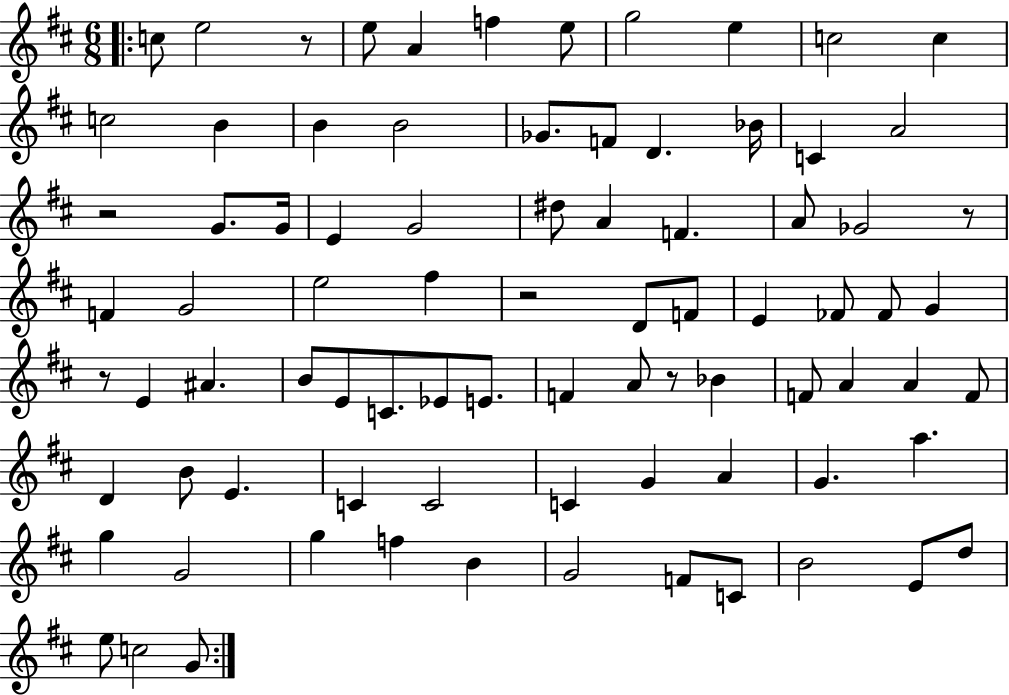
{
  \clef treble
  \numericTimeSignature
  \time 6/8
  \key d \major
  \repeat volta 2 { \bar ".|:" c''8 e''2 r8 | e''8 a'4 f''4 e''8 | g''2 e''4 | c''2 c''4 | \break c''2 b'4 | b'4 b'2 | ges'8. f'8 d'4. bes'16 | c'4 a'2 | \break r2 g'8. g'16 | e'4 g'2 | dis''8 a'4 f'4. | a'8 ges'2 r8 | \break f'4 g'2 | e''2 fis''4 | r2 d'8 f'8 | e'4 fes'8 fes'8 g'4 | \break r8 e'4 ais'4. | b'8 e'8 c'8. ees'8 e'8. | f'4 a'8 r8 bes'4 | f'8 a'4 a'4 f'8 | \break d'4 b'8 e'4. | c'4 c'2 | c'4 g'4 a'4 | g'4. a''4. | \break g''4 g'2 | g''4 f''4 b'4 | g'2 f'8 c'8 | b'2 e'8 d''8 | \break e''8 c''2 g'8 | }
}